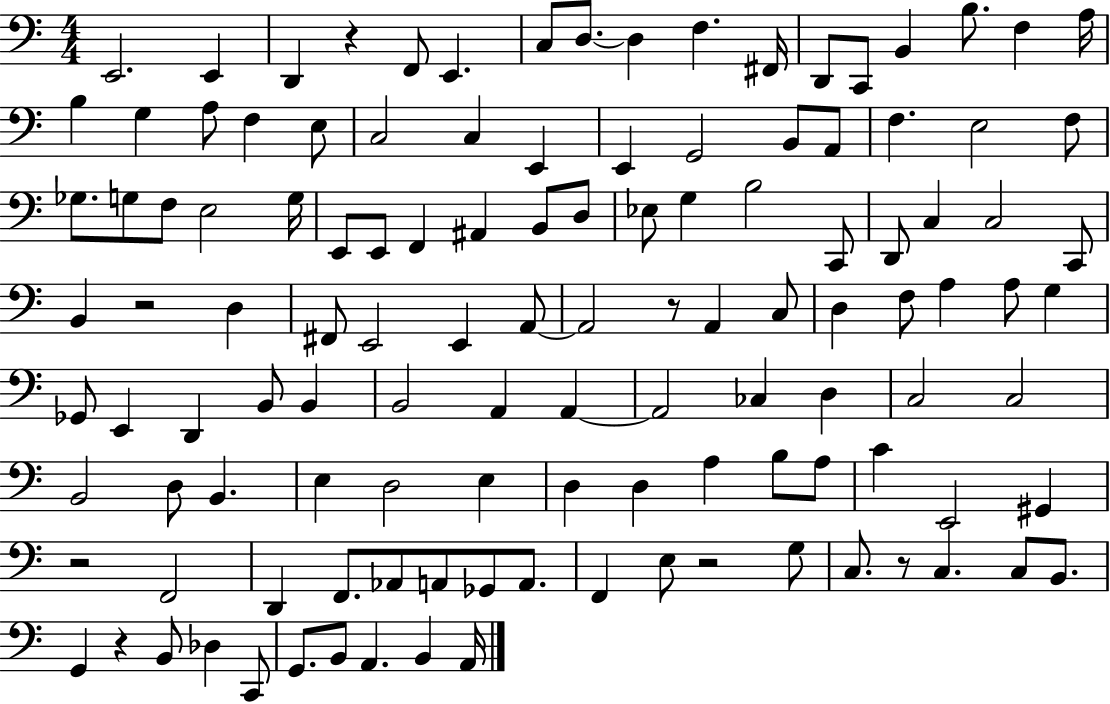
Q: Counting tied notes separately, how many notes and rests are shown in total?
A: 121